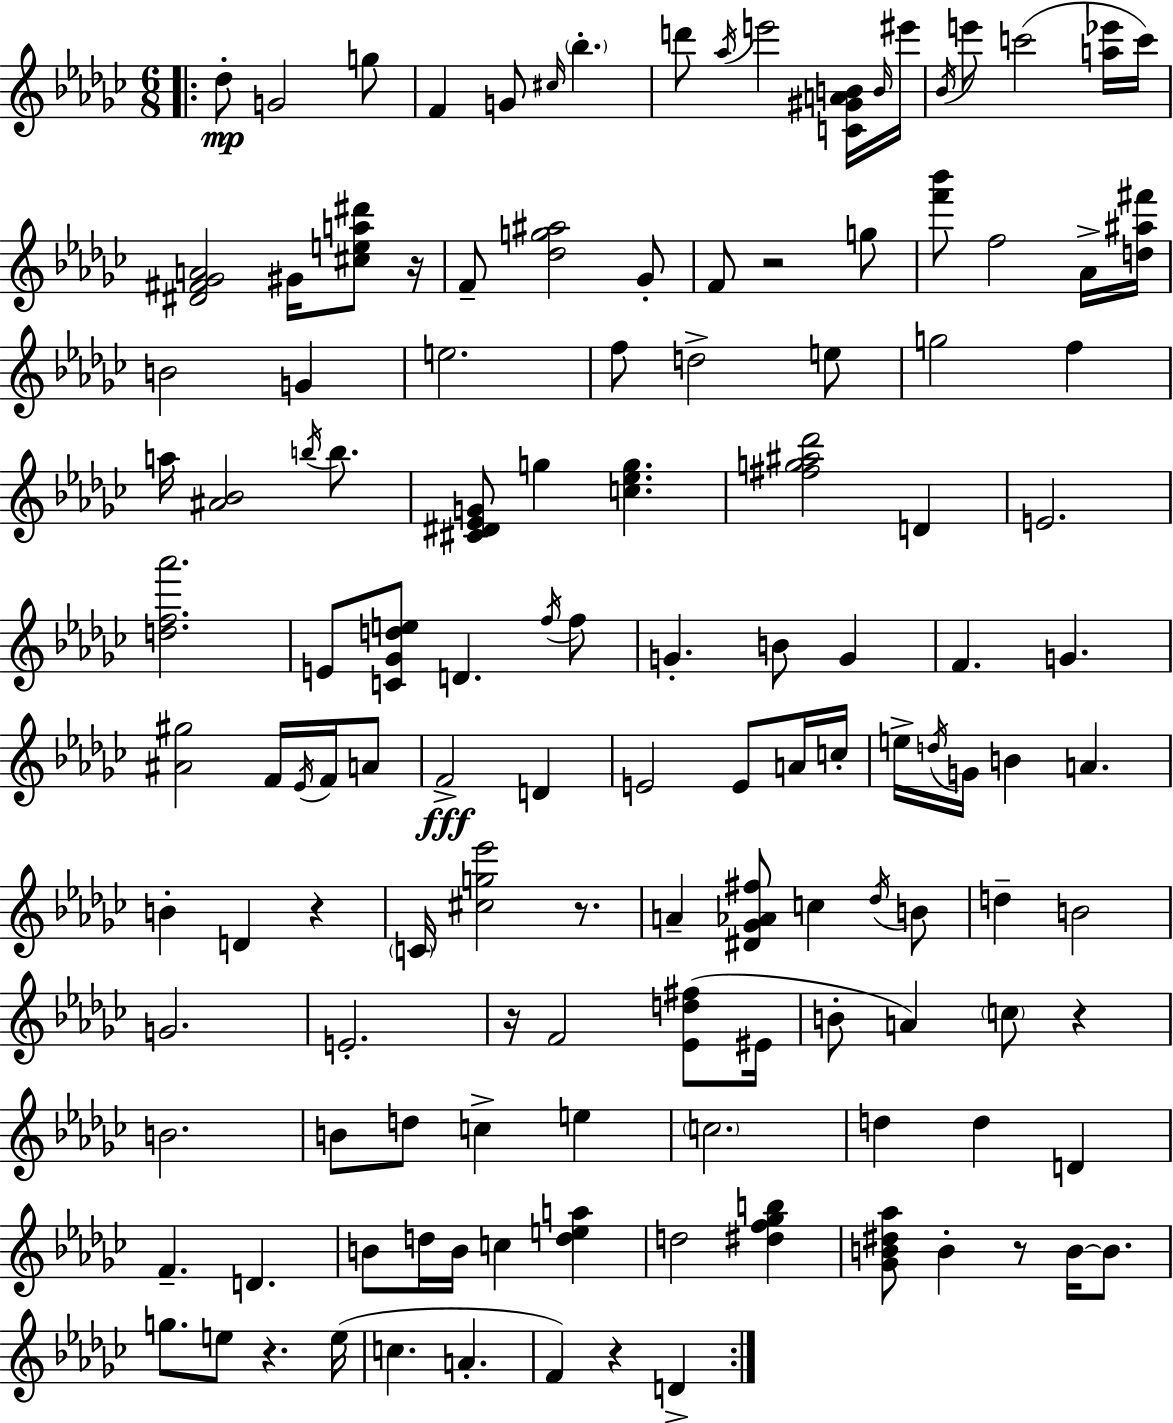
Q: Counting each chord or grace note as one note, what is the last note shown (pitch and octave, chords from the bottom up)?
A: D4